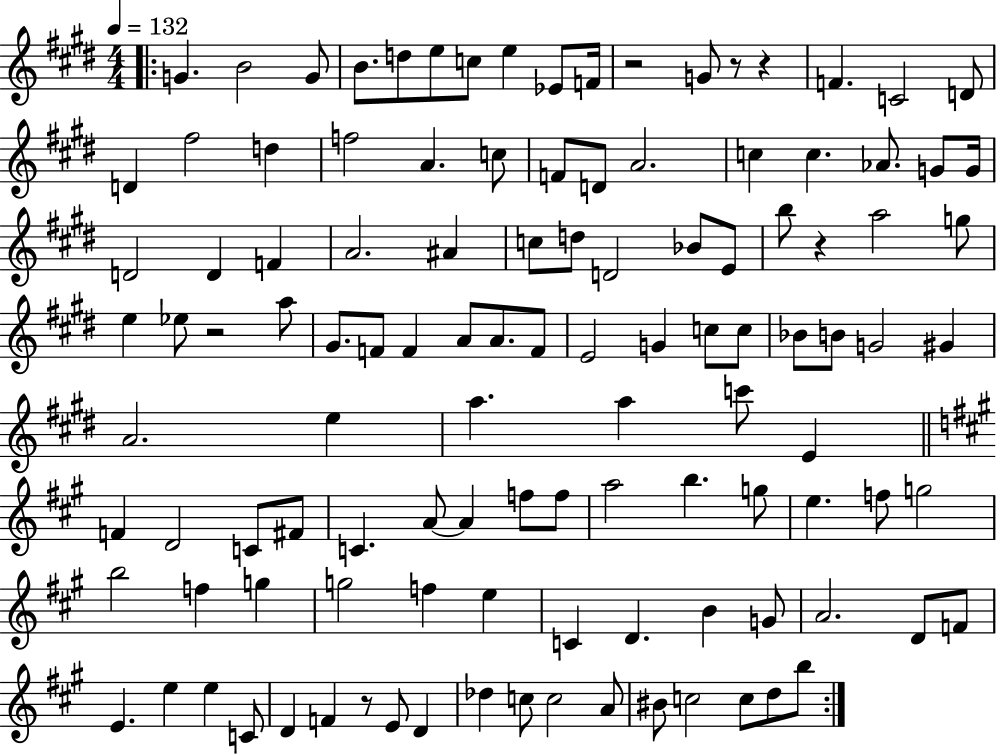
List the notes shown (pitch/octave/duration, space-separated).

G4/q. B4/h G4/e B4/e. D5/e E5/e C5/e E5/q Eb4/e F4/s R/h G4/e R/e R/q F4/q. C4/h D4/e D4/q F#5/h D5/q F5/h A4/q. C5/e F4/e D4/e A4/h. C5/q C5/q. Ab4/e. G4/e G4/s D4/h D4/q F4/q A4/h. A#4/q C5/e D5/e D4/h Bb4/e E4/e B5/e R/q A5/h G5/e E5/q Eb5/e R/h A5/e G#4/e. F4/e F4/q A4/e A4/e. F4/e E4/h G4/q C5/e C5/e Bb4/e B4/e G4/h G#4/q A4/h. E5/q A5/q. A5/q C6/e E4/q F4/q D4/h C4/e F#4/e C4/q. A4/e A4/q F5/e F5/e A5/h B5/q. G5/e E5/q. F5/e G5/h B5/h F5/q G5/q G5/h F5/q E5/q C4/q D4/q. B4/q G4/e A4/h. D4/e F4/e E4/q. E5/q E5/q C4/e D4/q F4/q R/e E4/e D4/q Db5/q C5/e C5/h A4/e B#4/e C5/h C5/e D5/e B5/e